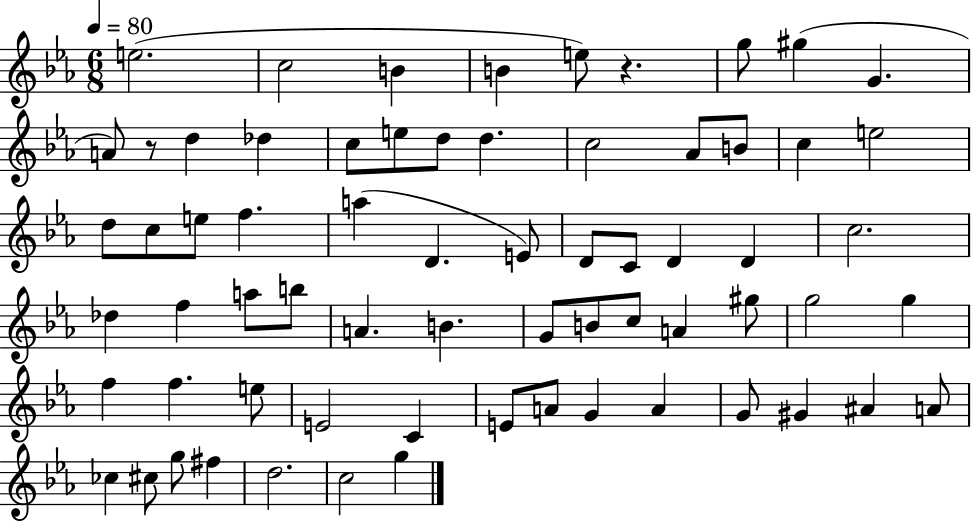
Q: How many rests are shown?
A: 2